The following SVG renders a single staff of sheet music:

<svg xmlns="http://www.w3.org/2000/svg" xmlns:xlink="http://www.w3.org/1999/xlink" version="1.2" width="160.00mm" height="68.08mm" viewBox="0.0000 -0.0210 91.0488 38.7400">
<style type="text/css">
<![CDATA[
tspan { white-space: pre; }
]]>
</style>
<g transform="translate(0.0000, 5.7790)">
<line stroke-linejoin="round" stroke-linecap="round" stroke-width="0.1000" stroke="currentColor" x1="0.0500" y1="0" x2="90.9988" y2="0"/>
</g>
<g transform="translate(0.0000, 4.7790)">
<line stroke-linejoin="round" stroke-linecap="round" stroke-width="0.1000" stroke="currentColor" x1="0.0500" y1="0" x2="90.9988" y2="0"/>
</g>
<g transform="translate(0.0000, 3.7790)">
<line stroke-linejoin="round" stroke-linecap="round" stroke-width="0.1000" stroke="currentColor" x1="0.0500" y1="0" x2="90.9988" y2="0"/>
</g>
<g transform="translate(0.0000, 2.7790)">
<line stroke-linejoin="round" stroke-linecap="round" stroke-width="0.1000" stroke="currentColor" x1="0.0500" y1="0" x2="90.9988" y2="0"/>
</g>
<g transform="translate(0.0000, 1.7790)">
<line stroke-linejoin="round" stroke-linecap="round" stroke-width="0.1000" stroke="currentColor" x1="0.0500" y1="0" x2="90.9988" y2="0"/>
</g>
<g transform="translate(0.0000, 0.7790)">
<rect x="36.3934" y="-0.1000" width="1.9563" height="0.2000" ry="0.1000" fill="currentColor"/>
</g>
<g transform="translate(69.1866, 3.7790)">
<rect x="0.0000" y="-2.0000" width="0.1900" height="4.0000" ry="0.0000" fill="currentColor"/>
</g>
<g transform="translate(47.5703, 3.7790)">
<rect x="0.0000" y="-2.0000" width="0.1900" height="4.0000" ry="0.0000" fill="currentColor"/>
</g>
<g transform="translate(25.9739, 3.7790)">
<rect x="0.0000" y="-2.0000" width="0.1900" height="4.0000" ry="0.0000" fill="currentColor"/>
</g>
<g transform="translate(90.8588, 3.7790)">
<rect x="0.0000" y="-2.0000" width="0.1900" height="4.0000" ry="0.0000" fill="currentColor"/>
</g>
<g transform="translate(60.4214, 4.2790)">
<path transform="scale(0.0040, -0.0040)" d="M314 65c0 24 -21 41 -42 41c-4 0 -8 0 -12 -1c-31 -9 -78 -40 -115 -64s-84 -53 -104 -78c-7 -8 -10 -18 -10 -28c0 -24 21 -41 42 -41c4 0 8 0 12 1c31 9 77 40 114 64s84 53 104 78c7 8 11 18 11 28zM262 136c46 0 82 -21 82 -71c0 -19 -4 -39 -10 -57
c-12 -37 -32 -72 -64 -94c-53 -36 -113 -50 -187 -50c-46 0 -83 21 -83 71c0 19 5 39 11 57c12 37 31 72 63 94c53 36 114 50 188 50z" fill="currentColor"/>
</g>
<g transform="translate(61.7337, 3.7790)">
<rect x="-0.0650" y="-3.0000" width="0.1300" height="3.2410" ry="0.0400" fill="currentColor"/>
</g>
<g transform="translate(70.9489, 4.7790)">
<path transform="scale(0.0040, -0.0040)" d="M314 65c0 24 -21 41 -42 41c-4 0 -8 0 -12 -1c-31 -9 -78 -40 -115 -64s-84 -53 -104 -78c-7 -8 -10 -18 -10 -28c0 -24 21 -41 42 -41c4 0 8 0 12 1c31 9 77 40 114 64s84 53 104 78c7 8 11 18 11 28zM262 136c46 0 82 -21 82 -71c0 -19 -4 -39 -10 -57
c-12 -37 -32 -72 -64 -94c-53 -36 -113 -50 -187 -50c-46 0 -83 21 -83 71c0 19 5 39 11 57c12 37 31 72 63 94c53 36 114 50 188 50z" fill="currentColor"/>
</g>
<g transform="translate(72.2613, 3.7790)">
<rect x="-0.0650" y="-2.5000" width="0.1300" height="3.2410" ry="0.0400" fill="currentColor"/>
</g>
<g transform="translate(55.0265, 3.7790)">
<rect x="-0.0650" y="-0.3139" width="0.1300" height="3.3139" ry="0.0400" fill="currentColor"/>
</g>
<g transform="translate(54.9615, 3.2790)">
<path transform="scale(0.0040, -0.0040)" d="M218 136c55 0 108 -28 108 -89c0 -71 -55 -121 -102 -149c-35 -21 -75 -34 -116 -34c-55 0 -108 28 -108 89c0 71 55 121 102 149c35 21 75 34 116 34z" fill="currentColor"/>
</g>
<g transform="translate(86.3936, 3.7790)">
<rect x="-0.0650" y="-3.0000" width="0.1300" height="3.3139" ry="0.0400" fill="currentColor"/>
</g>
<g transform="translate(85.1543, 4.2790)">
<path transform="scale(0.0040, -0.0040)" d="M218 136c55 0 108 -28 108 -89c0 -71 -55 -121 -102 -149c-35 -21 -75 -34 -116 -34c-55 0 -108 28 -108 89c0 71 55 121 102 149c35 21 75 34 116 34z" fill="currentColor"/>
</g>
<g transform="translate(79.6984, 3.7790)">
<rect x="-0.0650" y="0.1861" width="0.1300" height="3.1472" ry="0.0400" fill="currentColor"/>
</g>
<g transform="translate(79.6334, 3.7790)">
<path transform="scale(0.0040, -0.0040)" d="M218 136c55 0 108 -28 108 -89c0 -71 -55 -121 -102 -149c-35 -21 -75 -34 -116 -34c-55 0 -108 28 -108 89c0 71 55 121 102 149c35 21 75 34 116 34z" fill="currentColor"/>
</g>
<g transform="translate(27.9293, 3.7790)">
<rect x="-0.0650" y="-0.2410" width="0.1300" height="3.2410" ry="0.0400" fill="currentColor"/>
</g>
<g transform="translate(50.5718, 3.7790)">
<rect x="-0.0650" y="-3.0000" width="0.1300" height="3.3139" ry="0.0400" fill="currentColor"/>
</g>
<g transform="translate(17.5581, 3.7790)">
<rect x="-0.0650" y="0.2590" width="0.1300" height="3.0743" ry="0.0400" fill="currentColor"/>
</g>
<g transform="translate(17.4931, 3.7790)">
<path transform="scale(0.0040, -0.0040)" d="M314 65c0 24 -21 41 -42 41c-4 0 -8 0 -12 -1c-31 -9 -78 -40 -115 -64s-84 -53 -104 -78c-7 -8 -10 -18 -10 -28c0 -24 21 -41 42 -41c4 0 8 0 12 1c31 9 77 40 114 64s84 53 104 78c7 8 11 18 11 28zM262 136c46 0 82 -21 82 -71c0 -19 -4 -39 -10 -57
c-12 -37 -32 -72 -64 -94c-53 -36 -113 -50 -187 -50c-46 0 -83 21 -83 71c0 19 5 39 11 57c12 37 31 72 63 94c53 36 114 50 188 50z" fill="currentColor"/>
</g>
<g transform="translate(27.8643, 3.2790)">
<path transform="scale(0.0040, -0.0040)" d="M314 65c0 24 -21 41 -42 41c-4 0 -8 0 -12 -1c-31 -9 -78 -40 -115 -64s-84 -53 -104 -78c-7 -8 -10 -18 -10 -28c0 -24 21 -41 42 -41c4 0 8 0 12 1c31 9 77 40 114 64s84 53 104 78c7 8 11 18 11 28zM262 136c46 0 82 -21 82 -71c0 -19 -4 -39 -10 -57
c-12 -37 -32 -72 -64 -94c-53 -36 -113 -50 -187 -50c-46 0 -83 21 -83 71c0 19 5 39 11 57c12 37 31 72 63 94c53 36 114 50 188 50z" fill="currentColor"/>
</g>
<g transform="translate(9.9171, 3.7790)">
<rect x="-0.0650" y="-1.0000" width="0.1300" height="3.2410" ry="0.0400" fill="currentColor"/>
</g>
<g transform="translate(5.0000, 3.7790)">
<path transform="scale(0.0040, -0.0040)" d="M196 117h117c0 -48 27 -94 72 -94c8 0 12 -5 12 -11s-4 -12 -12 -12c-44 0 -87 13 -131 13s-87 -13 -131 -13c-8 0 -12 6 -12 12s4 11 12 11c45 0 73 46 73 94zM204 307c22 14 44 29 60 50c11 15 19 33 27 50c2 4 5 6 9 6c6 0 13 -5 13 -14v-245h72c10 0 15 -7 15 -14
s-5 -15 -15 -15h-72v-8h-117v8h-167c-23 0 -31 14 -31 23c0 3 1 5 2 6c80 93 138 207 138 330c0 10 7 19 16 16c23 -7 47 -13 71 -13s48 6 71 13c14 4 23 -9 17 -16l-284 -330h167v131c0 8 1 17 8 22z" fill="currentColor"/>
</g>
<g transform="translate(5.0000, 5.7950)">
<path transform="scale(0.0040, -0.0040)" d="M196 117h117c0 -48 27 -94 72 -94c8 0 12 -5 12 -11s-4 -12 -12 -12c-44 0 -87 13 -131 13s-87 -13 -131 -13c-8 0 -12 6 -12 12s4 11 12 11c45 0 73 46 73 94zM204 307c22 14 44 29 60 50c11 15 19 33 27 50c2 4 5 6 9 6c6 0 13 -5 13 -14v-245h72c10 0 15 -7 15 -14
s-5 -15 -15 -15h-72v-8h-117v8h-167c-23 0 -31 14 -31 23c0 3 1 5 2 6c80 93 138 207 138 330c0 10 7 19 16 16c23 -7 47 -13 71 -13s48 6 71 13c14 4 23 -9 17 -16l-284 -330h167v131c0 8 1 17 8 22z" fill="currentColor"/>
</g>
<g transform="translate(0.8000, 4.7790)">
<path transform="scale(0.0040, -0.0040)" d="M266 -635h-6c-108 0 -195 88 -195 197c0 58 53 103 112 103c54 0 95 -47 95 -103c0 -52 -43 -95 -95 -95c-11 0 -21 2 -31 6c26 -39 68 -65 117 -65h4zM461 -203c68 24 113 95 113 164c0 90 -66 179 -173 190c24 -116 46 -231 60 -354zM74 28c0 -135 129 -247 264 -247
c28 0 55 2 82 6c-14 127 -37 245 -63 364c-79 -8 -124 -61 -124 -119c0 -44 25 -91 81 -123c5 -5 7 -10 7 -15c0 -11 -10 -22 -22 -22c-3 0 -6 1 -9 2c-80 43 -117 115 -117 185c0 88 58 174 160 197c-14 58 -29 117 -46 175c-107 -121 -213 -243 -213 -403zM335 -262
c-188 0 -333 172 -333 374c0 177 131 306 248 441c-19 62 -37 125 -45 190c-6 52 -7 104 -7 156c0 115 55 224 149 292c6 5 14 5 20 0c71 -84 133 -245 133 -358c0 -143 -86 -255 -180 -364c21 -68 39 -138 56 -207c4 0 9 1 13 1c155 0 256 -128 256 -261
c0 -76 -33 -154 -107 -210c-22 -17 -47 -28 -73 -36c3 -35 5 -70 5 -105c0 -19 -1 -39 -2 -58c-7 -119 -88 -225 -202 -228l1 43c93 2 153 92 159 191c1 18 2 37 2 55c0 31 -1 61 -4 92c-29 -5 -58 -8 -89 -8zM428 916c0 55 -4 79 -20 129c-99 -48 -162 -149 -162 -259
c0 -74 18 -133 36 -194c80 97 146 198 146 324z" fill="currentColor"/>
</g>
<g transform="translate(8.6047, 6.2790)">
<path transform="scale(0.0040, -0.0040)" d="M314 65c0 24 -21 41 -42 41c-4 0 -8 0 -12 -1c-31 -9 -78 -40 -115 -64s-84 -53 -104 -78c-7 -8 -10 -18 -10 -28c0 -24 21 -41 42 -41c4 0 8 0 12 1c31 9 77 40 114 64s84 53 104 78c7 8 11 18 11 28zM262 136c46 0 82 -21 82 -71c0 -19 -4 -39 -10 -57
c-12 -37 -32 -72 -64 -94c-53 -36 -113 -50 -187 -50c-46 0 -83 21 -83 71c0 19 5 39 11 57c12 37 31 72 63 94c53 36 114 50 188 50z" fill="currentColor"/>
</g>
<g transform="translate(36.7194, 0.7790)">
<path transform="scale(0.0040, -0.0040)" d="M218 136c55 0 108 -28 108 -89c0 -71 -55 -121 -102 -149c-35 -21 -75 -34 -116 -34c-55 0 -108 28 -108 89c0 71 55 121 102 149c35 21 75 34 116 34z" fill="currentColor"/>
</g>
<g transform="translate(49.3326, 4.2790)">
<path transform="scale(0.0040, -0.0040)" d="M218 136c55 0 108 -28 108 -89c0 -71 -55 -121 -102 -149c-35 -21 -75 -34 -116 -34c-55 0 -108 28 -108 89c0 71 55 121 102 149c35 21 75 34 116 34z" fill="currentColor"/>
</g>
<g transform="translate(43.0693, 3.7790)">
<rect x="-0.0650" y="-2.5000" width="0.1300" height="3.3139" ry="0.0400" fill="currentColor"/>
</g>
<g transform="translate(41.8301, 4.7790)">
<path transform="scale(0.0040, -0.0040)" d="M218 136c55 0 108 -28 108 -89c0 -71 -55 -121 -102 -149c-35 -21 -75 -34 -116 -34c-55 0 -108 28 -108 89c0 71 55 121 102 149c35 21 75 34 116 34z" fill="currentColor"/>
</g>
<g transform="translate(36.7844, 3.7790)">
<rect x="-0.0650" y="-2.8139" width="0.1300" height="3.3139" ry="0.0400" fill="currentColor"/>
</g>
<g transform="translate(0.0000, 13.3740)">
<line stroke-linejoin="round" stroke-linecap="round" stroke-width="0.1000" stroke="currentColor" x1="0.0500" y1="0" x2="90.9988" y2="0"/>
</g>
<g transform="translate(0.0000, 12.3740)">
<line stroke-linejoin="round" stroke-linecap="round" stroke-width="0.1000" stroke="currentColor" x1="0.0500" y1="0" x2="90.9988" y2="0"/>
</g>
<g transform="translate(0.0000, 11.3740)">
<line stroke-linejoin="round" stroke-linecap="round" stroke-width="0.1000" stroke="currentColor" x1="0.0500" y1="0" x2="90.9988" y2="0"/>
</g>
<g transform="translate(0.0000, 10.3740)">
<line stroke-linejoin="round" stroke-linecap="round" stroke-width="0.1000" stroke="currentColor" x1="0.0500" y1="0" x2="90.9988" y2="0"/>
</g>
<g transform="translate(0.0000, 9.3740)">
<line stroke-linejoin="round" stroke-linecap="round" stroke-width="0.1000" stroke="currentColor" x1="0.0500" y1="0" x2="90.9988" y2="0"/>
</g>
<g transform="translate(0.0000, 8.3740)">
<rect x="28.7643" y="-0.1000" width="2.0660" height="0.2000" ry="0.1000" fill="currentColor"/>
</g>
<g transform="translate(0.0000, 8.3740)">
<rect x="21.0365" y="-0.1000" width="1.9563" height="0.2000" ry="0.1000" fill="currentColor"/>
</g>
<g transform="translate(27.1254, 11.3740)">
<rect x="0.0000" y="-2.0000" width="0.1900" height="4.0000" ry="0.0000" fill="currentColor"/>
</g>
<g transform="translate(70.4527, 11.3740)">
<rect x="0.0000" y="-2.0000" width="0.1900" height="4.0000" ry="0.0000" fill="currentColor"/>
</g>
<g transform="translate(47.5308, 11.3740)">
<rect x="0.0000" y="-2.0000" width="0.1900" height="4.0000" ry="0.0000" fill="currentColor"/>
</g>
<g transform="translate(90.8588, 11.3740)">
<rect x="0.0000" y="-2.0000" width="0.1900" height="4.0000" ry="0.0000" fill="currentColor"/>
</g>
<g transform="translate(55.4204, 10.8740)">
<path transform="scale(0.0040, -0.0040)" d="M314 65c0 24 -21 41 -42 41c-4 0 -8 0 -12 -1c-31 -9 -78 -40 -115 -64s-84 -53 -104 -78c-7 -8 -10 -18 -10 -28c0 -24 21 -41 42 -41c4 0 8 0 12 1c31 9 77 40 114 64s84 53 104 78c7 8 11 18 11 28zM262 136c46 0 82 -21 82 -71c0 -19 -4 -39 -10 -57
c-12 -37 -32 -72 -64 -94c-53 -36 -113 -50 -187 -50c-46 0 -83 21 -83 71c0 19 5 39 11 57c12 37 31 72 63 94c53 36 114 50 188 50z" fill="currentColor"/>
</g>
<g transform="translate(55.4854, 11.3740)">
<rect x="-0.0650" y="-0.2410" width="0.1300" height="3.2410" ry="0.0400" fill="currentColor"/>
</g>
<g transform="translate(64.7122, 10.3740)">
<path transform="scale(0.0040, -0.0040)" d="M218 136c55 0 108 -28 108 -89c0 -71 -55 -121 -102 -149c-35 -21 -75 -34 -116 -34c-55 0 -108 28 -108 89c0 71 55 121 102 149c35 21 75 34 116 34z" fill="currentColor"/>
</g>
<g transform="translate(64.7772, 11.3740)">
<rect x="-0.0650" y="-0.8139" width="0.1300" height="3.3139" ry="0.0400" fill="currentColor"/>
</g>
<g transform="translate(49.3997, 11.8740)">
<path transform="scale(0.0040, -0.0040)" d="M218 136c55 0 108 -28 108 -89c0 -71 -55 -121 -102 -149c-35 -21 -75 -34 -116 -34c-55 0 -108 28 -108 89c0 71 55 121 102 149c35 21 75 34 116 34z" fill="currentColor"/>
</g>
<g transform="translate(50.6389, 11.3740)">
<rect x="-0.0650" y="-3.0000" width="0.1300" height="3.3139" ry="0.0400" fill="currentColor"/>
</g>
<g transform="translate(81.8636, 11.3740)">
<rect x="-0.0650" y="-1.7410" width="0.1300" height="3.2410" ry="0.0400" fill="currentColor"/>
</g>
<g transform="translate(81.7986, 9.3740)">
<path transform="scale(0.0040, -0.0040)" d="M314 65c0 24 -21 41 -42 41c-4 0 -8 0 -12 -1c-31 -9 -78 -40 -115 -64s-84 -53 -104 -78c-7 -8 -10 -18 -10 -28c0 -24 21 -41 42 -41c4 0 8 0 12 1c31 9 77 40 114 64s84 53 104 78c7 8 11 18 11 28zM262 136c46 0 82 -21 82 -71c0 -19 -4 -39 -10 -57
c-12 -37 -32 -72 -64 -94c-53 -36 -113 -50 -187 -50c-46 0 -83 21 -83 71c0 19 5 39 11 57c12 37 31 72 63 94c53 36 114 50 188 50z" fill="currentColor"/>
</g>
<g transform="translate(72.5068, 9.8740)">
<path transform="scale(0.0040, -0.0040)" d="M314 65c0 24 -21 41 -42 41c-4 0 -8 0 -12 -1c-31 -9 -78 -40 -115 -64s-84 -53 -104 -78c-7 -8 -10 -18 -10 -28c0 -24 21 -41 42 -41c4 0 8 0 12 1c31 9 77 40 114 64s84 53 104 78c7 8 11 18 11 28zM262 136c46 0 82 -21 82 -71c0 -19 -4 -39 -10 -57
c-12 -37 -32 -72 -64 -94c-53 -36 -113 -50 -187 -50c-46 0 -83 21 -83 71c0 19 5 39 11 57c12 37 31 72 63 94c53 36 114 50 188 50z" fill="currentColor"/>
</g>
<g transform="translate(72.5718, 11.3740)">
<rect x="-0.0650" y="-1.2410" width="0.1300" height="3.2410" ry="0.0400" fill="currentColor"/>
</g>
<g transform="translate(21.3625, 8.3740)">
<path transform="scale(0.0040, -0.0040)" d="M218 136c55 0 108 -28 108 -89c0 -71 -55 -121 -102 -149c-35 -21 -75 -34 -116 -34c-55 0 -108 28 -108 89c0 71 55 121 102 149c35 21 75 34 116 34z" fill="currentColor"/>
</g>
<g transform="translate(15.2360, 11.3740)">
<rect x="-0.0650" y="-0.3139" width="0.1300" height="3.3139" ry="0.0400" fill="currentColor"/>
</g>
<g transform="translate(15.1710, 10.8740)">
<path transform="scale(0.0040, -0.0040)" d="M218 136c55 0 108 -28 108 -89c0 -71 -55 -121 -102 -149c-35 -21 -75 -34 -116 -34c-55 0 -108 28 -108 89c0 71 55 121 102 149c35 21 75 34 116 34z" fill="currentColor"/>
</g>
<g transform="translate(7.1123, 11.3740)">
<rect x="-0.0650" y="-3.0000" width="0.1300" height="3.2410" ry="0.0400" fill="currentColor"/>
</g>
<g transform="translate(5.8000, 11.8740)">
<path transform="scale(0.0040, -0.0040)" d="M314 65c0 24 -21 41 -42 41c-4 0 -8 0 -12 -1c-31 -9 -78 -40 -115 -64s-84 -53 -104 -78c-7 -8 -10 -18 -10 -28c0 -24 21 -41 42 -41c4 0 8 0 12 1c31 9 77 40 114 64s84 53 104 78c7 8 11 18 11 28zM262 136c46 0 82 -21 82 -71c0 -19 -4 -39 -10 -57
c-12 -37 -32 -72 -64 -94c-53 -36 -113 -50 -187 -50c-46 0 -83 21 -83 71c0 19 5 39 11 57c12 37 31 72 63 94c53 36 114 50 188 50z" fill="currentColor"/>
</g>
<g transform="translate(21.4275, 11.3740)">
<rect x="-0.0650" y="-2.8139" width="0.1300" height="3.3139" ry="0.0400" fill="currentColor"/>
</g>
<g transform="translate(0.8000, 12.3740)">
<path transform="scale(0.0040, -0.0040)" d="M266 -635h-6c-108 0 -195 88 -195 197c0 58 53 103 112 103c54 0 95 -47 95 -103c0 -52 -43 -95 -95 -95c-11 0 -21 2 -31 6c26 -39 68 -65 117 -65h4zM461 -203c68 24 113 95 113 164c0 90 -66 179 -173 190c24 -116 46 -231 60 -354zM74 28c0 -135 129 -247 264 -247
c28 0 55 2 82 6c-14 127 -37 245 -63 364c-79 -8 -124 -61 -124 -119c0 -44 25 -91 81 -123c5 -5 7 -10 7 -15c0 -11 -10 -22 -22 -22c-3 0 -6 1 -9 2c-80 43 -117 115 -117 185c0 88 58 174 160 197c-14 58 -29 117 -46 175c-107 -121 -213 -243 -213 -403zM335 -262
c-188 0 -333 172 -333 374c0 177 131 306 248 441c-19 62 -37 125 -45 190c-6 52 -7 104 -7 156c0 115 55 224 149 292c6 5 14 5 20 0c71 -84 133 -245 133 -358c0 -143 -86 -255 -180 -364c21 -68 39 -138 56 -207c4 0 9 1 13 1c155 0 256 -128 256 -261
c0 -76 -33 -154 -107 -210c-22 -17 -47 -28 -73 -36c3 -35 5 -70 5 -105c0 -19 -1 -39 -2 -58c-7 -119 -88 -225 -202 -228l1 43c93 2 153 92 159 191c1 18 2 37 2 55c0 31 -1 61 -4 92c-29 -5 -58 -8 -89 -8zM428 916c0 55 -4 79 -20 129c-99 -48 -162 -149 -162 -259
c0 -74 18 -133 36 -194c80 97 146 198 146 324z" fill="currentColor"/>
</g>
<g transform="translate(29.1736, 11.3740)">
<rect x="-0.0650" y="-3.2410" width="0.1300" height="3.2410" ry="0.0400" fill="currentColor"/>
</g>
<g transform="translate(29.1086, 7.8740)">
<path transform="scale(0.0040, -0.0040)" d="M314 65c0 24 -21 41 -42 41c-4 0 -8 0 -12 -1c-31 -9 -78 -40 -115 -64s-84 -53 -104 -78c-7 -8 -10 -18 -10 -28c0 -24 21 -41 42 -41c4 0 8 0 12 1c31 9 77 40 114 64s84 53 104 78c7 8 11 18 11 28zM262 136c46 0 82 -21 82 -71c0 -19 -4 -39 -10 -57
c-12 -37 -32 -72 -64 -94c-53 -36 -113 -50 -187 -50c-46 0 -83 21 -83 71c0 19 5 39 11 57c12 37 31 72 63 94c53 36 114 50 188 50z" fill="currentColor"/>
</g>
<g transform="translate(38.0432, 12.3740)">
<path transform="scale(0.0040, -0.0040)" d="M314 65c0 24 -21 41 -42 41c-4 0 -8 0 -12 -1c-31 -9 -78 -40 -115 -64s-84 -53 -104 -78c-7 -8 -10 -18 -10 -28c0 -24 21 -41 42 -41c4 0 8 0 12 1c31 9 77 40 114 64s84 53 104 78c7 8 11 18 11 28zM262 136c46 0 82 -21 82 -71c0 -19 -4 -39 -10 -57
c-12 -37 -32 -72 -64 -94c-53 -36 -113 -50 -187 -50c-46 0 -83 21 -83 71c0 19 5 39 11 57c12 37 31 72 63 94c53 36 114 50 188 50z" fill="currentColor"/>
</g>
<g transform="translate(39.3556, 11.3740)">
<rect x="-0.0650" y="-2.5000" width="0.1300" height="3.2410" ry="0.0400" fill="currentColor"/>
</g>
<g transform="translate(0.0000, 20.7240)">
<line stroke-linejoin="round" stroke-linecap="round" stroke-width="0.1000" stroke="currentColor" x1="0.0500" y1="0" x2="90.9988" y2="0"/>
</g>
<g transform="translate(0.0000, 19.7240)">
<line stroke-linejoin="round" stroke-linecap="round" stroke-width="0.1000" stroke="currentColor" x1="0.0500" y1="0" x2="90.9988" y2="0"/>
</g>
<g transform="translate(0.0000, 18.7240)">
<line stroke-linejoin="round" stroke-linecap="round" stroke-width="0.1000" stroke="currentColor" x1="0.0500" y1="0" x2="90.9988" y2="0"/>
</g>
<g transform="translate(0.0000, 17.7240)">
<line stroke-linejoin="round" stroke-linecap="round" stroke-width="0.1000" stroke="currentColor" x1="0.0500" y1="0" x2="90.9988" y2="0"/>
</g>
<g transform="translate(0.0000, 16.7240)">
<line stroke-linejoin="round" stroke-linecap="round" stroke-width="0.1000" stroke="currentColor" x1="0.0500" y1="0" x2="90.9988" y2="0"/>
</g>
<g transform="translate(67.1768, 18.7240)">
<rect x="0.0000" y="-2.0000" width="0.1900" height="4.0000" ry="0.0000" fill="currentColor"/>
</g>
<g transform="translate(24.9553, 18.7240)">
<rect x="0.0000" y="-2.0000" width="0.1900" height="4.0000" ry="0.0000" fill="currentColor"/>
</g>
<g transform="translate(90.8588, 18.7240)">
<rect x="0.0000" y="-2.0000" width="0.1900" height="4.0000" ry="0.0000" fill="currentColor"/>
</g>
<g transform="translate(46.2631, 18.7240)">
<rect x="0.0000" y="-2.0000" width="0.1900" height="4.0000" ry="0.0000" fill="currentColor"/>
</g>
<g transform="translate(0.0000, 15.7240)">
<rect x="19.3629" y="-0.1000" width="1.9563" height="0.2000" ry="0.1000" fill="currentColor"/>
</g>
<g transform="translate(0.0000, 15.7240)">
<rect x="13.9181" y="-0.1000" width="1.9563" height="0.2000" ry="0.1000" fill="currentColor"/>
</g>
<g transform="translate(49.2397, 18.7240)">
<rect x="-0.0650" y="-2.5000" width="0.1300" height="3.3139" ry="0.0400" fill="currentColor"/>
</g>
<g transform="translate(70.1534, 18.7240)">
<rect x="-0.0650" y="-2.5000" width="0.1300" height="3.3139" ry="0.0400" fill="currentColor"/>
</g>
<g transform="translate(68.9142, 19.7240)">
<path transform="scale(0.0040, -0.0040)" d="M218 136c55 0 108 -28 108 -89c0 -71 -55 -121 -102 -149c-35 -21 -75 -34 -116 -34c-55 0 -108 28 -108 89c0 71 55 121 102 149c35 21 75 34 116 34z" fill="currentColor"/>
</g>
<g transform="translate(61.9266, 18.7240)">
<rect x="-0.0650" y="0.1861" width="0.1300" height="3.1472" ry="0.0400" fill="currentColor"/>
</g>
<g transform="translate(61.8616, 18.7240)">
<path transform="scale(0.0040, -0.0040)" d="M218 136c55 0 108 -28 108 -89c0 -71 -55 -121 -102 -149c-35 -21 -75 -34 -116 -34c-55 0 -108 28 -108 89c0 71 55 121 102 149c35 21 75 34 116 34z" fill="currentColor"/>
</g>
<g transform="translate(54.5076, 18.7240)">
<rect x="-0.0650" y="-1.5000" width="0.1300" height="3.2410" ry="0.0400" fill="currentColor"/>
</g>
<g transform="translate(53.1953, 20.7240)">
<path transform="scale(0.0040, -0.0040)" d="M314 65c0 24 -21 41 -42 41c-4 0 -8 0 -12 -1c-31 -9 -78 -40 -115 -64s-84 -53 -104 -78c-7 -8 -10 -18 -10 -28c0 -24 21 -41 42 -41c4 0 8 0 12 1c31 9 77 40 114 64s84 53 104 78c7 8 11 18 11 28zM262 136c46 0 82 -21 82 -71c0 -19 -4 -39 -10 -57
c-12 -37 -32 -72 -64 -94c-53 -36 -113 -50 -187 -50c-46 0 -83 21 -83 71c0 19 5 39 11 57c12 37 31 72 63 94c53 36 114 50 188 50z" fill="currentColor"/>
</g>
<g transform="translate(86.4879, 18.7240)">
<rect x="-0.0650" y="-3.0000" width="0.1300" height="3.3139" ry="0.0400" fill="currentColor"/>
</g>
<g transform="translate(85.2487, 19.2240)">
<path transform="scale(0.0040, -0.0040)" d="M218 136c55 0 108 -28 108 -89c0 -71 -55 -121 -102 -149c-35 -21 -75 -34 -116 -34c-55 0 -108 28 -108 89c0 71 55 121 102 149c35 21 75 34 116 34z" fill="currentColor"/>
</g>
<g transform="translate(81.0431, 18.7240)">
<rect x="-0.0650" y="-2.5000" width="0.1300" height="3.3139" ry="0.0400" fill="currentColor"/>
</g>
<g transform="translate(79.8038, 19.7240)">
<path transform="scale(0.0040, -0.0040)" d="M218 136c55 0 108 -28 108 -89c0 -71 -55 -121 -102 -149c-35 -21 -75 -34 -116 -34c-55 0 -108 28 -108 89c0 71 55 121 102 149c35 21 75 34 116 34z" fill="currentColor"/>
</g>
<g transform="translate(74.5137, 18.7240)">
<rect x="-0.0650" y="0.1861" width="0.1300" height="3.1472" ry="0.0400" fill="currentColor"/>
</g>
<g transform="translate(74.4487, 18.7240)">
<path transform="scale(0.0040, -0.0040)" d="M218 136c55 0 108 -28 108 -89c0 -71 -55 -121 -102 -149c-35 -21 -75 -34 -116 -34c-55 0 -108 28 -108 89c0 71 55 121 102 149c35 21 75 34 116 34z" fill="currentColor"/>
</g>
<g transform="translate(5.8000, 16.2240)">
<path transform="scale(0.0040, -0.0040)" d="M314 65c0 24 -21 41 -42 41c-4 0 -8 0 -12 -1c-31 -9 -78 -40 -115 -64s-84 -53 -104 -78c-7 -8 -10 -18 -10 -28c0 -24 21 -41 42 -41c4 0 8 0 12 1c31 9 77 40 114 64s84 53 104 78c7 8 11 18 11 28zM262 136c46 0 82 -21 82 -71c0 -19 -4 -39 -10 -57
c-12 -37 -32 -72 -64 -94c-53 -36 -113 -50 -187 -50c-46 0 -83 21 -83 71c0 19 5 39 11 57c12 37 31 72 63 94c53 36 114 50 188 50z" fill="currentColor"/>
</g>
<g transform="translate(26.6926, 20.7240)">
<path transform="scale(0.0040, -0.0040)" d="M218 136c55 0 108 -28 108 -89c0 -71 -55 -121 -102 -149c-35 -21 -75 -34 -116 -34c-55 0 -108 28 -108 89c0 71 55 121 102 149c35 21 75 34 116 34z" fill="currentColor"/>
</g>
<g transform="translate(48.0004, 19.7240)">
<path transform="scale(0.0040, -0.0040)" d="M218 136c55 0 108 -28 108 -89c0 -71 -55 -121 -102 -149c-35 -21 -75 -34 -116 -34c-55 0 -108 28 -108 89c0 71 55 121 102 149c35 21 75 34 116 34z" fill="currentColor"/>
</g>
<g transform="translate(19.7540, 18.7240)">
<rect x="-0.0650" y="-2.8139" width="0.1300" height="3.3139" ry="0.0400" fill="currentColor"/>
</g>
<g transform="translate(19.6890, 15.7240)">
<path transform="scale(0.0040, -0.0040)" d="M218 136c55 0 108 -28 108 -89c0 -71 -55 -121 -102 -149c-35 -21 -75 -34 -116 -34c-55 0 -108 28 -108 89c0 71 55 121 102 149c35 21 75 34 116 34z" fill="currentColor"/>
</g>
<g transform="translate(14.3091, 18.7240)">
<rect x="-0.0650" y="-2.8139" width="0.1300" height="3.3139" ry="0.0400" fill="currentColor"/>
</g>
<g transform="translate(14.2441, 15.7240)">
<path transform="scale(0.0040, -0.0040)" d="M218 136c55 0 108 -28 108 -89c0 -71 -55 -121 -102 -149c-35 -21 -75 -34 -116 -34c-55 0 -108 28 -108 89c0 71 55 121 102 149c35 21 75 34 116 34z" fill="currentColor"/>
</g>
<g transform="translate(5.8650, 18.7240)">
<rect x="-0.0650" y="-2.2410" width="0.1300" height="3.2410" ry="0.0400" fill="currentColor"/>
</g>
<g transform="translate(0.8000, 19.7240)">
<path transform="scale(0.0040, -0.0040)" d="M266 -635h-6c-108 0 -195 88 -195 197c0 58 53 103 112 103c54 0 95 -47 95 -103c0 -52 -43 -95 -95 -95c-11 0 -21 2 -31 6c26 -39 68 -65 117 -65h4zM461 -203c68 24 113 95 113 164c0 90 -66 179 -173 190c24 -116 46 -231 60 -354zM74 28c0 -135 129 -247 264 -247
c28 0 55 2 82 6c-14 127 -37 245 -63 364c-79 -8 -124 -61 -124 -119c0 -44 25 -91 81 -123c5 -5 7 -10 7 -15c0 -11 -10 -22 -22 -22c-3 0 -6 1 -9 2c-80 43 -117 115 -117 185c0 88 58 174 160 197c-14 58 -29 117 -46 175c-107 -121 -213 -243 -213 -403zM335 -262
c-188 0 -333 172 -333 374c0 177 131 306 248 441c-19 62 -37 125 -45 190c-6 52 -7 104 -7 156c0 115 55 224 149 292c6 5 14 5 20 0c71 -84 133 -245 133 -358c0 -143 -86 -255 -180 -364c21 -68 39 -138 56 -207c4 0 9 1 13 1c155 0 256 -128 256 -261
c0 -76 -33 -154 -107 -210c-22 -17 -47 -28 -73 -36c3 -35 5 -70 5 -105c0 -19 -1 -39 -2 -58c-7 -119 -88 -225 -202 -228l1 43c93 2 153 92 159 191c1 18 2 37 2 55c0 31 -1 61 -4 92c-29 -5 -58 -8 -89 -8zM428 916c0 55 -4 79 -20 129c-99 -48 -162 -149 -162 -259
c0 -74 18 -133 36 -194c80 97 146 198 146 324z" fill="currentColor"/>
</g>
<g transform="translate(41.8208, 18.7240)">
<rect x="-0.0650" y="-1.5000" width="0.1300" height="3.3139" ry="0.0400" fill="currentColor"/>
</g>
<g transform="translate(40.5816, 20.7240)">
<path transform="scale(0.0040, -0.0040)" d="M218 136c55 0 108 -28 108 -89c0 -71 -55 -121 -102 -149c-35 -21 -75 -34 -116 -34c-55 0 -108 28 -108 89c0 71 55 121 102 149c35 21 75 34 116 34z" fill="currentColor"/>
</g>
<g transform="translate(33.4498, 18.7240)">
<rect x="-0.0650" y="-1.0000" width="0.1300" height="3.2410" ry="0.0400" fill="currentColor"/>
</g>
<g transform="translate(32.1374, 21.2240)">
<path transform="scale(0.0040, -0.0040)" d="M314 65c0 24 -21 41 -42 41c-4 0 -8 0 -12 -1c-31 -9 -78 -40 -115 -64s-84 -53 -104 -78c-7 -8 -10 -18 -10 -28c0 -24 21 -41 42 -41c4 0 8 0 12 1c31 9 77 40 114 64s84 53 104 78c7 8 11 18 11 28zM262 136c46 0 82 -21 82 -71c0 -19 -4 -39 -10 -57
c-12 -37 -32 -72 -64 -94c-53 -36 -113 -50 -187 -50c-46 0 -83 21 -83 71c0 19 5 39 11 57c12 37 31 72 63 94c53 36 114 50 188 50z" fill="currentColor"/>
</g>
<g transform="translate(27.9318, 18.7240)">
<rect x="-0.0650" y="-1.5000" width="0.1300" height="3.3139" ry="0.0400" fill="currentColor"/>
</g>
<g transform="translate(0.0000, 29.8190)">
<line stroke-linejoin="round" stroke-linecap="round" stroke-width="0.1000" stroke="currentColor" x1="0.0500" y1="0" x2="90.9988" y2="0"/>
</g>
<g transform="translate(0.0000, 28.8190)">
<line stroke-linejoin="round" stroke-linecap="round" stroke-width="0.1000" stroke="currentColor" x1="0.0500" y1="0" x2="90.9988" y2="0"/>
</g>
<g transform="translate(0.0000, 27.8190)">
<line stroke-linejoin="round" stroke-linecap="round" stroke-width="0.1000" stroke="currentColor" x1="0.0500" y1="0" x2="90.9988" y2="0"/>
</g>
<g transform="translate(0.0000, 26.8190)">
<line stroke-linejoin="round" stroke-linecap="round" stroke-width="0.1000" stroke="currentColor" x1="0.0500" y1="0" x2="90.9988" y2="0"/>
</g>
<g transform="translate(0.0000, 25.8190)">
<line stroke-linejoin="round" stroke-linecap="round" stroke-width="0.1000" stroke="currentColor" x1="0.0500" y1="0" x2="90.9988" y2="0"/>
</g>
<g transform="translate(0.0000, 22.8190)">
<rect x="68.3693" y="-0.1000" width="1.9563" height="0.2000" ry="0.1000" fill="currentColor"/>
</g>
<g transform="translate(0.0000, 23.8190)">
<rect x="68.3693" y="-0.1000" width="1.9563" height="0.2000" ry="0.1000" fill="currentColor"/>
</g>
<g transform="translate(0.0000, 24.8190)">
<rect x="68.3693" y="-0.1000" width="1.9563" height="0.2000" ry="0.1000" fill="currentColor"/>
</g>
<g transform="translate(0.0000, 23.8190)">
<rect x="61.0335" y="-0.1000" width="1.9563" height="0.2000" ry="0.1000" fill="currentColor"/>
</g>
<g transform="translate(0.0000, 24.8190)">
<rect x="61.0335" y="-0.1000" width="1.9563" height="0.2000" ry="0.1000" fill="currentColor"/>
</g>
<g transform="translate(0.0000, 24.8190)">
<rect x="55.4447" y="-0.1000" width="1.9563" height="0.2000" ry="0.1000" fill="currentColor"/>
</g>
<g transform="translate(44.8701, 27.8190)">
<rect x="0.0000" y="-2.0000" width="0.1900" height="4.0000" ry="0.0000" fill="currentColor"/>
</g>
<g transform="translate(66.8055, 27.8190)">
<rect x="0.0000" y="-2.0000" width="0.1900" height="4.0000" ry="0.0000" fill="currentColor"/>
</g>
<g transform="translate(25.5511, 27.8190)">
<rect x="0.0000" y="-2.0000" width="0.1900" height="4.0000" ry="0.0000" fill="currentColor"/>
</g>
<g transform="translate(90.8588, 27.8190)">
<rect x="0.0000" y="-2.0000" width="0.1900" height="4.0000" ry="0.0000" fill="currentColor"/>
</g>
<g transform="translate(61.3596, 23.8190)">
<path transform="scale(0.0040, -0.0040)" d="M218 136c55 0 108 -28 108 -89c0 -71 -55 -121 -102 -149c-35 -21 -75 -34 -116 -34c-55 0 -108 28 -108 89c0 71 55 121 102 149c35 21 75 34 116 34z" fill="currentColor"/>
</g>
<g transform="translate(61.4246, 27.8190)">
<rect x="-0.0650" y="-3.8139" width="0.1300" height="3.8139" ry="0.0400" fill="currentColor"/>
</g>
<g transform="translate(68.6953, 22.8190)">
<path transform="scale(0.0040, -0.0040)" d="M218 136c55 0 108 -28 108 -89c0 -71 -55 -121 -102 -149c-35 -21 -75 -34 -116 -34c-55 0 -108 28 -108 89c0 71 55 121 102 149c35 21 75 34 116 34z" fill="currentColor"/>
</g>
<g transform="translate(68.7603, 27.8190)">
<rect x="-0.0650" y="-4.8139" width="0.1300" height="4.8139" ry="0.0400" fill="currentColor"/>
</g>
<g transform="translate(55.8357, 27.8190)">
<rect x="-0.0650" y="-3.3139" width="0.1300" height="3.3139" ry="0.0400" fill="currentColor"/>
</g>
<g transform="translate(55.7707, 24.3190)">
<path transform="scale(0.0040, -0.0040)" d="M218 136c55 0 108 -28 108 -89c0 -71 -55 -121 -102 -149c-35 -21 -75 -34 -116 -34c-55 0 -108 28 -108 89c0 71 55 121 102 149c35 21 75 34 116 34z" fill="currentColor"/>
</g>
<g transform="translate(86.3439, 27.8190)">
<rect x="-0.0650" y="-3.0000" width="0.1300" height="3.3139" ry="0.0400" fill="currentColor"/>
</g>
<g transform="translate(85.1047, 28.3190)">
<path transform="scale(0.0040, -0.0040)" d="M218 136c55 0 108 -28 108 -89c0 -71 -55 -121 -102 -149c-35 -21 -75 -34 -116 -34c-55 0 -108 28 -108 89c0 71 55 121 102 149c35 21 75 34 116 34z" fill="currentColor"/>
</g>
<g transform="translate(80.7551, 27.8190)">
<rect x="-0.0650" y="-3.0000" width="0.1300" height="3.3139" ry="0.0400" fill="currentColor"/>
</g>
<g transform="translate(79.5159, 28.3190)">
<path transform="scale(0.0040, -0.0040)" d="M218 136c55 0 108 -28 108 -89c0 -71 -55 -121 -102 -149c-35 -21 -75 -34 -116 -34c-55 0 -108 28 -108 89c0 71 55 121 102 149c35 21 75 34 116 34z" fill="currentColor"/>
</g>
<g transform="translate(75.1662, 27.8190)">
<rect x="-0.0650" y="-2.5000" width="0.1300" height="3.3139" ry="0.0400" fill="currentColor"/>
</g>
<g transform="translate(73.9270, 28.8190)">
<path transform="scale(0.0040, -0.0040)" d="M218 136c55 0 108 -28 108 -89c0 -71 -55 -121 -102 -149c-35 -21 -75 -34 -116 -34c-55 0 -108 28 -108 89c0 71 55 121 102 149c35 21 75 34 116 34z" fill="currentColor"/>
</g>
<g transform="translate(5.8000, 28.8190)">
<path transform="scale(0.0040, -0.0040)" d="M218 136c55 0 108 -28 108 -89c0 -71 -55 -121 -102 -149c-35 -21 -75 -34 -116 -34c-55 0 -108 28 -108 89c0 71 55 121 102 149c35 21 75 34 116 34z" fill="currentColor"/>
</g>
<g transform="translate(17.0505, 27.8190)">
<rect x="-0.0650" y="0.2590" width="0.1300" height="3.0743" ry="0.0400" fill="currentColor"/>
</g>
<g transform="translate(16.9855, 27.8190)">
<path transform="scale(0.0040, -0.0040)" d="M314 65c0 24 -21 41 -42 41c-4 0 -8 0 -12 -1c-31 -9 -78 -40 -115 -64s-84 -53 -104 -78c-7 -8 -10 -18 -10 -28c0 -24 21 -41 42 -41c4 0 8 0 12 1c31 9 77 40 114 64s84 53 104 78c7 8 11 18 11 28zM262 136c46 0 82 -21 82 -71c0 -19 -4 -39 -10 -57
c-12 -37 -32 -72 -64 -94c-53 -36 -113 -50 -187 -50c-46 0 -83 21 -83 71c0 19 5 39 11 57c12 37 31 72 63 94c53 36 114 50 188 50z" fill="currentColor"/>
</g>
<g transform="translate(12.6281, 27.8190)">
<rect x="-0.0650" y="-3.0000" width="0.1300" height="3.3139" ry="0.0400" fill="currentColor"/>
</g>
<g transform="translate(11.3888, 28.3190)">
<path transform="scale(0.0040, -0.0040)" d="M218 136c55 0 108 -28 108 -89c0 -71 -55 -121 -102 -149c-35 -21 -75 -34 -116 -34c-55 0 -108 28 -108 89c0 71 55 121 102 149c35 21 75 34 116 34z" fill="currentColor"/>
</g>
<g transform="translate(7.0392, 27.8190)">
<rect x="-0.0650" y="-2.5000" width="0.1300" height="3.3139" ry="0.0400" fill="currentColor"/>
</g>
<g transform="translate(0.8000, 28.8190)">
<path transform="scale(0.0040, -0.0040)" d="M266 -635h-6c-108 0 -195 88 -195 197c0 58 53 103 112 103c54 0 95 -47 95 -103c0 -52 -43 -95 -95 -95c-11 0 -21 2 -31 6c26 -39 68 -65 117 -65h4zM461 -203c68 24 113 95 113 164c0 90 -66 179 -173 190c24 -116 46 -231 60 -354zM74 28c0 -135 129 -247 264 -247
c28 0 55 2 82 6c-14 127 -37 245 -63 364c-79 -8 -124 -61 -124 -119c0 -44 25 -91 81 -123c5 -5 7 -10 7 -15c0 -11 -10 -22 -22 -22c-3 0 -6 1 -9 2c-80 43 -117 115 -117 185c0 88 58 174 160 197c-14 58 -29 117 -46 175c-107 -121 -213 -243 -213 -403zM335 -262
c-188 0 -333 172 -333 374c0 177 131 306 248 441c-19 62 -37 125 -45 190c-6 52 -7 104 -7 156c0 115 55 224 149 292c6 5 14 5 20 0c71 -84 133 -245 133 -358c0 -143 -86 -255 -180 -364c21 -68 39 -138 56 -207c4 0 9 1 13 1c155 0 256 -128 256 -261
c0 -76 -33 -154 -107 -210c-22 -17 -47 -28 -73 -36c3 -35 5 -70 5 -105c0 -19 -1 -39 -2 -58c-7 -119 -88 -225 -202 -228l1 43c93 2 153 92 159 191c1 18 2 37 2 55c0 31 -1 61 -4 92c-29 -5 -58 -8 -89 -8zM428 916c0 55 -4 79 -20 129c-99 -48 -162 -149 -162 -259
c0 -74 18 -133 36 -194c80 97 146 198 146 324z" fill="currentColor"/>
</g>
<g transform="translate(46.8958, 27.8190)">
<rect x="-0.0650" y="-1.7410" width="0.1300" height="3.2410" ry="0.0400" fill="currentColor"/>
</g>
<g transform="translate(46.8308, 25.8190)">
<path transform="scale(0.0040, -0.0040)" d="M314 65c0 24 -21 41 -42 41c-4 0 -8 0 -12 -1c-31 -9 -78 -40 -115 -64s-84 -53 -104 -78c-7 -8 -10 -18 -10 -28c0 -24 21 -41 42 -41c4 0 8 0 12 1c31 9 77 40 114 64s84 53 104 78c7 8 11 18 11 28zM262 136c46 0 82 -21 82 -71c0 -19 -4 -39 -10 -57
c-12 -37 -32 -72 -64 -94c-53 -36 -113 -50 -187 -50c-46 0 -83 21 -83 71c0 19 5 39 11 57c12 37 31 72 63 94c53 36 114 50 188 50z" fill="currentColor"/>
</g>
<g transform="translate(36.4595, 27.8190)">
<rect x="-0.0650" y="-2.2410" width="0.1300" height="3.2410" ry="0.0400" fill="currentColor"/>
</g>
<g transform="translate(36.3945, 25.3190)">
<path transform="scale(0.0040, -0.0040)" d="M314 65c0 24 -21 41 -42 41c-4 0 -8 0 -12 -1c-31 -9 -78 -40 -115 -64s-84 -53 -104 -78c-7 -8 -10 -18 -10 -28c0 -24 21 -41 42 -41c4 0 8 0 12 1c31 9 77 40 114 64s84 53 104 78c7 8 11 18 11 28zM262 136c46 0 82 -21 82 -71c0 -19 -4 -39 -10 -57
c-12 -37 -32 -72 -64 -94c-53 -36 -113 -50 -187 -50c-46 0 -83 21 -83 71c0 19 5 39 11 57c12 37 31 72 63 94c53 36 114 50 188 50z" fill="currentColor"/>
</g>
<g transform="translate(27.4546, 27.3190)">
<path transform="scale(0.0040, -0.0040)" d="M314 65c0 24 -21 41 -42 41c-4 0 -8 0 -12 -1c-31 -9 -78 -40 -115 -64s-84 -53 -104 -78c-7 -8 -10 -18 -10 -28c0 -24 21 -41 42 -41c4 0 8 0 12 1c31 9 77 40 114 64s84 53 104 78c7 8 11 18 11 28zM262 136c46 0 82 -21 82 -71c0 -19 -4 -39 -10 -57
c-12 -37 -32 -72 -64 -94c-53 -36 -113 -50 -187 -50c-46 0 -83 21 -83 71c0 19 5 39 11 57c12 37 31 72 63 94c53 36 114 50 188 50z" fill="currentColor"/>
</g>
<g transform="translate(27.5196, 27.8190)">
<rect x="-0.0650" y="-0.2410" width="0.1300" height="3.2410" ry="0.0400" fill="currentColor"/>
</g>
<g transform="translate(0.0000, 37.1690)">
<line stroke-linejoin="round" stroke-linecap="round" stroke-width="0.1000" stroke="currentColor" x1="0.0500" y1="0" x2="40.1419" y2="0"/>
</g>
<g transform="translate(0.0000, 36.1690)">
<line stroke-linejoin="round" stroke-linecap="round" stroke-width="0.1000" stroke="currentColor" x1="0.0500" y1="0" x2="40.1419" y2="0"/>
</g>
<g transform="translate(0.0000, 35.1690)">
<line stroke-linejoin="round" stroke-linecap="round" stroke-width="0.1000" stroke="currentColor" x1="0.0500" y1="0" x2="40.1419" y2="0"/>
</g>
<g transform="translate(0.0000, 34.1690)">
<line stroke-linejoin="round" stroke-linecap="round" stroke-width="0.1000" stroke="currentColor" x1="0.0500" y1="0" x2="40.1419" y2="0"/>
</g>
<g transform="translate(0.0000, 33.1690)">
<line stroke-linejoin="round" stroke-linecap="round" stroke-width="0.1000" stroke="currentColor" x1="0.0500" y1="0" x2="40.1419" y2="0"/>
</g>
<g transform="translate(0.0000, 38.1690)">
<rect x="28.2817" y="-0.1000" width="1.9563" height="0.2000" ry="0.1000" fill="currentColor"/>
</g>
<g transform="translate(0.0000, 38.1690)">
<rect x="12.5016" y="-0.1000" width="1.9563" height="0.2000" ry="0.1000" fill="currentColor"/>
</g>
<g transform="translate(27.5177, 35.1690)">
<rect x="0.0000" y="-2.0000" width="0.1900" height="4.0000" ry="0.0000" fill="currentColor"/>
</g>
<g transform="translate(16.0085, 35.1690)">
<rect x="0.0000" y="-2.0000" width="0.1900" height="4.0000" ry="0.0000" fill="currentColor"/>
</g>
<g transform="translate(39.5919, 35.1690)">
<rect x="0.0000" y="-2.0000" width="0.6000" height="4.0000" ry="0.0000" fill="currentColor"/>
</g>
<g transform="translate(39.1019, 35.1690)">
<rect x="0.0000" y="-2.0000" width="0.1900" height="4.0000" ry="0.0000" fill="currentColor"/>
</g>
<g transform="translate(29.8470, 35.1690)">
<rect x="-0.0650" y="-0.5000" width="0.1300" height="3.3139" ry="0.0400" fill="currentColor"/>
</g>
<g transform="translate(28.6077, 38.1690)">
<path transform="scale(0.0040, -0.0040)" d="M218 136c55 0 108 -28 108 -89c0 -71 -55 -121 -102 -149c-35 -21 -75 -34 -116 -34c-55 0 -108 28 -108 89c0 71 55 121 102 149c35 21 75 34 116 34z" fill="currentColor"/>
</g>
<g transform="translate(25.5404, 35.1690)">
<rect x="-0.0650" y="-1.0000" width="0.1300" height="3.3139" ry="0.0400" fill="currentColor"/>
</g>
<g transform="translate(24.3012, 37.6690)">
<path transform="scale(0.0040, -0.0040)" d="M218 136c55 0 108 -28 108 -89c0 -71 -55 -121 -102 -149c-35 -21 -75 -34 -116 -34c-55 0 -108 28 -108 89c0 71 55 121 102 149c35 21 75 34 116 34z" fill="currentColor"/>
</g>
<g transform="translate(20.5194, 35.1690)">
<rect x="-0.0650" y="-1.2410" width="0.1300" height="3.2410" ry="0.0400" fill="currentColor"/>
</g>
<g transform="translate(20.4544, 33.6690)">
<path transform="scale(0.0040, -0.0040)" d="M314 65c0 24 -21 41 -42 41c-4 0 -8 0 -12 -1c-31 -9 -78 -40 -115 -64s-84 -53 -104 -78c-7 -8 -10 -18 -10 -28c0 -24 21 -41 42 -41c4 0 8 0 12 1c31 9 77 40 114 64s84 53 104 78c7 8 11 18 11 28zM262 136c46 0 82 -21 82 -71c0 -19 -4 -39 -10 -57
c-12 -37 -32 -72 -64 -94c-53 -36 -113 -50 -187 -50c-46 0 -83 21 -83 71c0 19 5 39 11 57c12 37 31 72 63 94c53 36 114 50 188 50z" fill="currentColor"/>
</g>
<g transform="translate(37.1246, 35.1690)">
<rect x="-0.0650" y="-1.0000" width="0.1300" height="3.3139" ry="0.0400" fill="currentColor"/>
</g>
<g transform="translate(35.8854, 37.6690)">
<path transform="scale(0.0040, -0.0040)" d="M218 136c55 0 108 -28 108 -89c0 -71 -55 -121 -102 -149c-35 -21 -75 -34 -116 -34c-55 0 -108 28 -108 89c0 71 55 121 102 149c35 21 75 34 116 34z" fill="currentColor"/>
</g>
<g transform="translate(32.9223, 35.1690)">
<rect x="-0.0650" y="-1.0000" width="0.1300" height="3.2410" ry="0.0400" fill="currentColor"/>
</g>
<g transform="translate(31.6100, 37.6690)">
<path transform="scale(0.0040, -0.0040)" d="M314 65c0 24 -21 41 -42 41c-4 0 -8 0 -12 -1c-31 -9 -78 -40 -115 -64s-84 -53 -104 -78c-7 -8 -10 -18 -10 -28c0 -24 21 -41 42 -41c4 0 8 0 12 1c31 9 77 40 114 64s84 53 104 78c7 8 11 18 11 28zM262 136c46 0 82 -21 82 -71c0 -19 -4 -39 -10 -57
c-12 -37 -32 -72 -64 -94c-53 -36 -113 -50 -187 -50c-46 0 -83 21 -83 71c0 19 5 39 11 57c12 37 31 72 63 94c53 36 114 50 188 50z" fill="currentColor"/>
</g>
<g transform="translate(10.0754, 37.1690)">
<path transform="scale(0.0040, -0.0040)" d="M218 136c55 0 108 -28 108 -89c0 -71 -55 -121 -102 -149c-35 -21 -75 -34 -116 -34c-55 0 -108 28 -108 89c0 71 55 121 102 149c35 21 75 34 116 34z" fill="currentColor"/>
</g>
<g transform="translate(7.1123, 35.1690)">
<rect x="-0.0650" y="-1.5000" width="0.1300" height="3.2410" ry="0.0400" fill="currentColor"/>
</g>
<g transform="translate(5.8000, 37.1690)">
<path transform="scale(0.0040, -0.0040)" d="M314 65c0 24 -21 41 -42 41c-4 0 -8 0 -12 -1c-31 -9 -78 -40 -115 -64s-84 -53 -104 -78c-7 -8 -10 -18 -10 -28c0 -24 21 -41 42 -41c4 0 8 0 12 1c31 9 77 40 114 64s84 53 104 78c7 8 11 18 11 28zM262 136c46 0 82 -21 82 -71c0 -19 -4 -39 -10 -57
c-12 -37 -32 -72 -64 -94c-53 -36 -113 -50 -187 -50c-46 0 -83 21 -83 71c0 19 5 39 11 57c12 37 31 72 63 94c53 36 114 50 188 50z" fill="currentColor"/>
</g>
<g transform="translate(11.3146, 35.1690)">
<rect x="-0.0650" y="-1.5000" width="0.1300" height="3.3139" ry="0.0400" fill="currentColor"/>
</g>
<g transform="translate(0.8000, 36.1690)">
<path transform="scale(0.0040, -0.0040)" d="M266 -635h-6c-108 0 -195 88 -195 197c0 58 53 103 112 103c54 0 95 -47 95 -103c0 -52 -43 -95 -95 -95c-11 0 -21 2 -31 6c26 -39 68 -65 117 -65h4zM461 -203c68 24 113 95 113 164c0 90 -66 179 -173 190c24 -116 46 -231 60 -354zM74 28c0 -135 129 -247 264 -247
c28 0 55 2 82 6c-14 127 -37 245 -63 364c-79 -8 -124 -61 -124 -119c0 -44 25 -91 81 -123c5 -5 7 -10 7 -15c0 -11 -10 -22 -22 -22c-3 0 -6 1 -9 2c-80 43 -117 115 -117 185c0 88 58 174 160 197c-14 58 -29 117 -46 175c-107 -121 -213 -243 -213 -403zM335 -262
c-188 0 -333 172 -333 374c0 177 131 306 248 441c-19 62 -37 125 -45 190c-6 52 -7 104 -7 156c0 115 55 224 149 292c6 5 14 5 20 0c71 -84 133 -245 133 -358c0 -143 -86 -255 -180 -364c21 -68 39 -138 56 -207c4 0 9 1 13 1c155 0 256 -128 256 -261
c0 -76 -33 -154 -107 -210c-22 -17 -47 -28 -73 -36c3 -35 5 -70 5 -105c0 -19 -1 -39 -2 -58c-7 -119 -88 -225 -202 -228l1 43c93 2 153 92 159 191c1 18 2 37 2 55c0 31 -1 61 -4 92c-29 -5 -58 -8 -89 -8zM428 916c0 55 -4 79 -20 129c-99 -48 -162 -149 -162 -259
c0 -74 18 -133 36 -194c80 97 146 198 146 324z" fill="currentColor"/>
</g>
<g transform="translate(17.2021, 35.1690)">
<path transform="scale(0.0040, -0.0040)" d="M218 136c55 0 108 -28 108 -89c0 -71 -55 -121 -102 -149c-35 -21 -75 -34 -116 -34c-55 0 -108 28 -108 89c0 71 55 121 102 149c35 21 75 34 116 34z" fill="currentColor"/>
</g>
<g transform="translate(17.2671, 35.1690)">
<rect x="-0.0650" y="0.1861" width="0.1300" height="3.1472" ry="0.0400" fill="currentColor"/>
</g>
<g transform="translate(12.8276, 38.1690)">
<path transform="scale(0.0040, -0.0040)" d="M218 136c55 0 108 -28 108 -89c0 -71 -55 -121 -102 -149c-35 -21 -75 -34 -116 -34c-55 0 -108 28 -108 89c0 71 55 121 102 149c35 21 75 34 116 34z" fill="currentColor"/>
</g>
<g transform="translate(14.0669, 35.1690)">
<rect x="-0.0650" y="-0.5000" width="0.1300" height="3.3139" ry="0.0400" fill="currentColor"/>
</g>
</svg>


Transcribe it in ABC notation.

X:1
T:
M:4/4
L:1/8
K:C
D4 B4 | c4 a2 G2 | A2 c2 A4 | G4 B2 A2 |
A4 c2 a2 | b4 G4 | A2 c4 d2 | e4 f4 |
g4 a2 a2 | E2 D4 E2 | G2 E4 B2 | G2 B2 G2 A2 |
G2 A2 B4 | c4 g4 | f4 b2 c'2 | e'2 G2 A2 A2 |
E4 E2 C2 | B2 e4 D2 | C2 D4 D2 |]